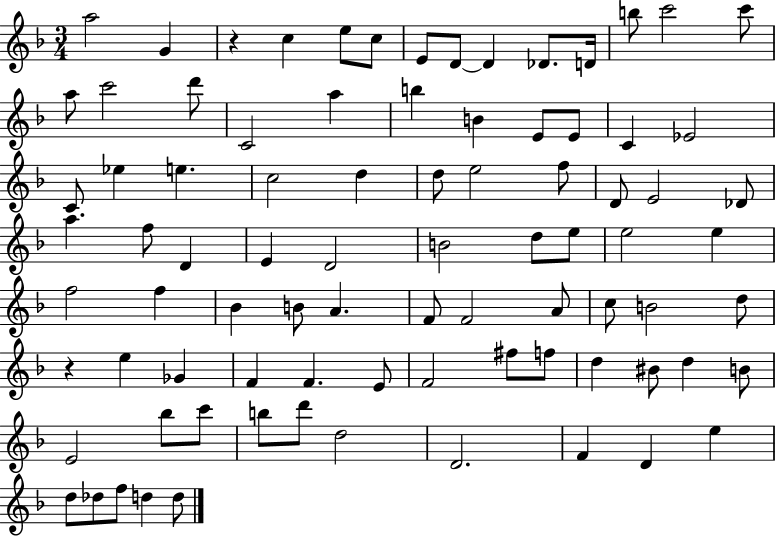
{
  \clef treble
  \numericTimeSignature
  \time 3/4
  \key f \major
  a''2 g'4 | r4 c''4 e''8 c''8 | e'8 d'8~ d'4 des'8. d'16 | b''8 c'''2 c'''8 | \break a''8 c'''2 d'''8 | c'2 a''4 | b''4 b'4 e'8 e'8 | c'4 ees'2 | \break c'8 ees''4 e''4. | c''2 d''4 | d''8 e''2 f''8 | d'8 e'2 des'8 | \break a''4. f''8 d'4 | e'4 d'2 | b'2 d''8 e''8 | e''2 e''4 | \break f''2 f''4 | bes'4 b'8 a'4. | f'8 f'2 a'8 | c''8 b'2 d''8 | \break r4 e''4 ges'4 | f'4 f'4. e'8 | f'2 fis''8 f''8 | d''4 bis'8 d''4 b'8 | \break e'2 bes''8 c'''8 | b''8 d'''8 d''2 | d'2. | f'4 d'4 e''4 | \break d''8 des''8 f''8 d''4 d''8 | \bar "|."
}